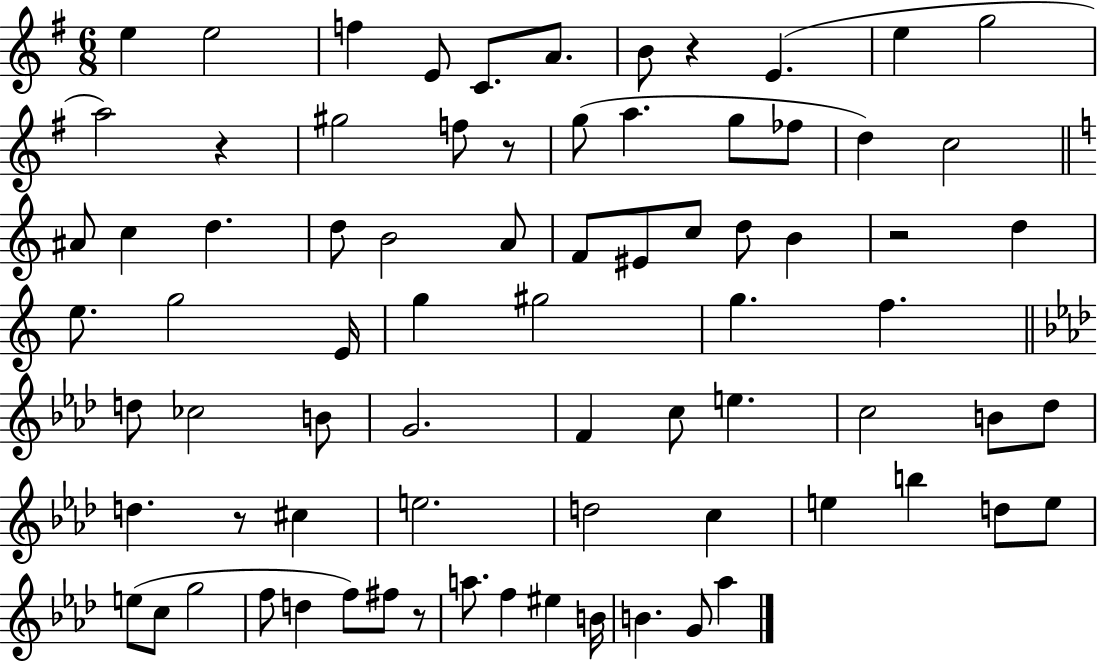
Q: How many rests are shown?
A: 6